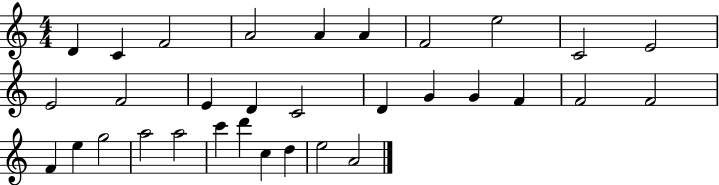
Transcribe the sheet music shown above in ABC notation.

X:1
T:
M:4/4
L:1/8
K:C
D2 C2 F4 | A4 A2 A2 | F4 e4 | C4 E4 |
E4 F4 | E2 D2 C4 | D2 G2 G2 F2 | F4 F4 |
F2 e2 g4 | a4 a4 | c'2 d'2 c2 d2 | e4 A4 |]